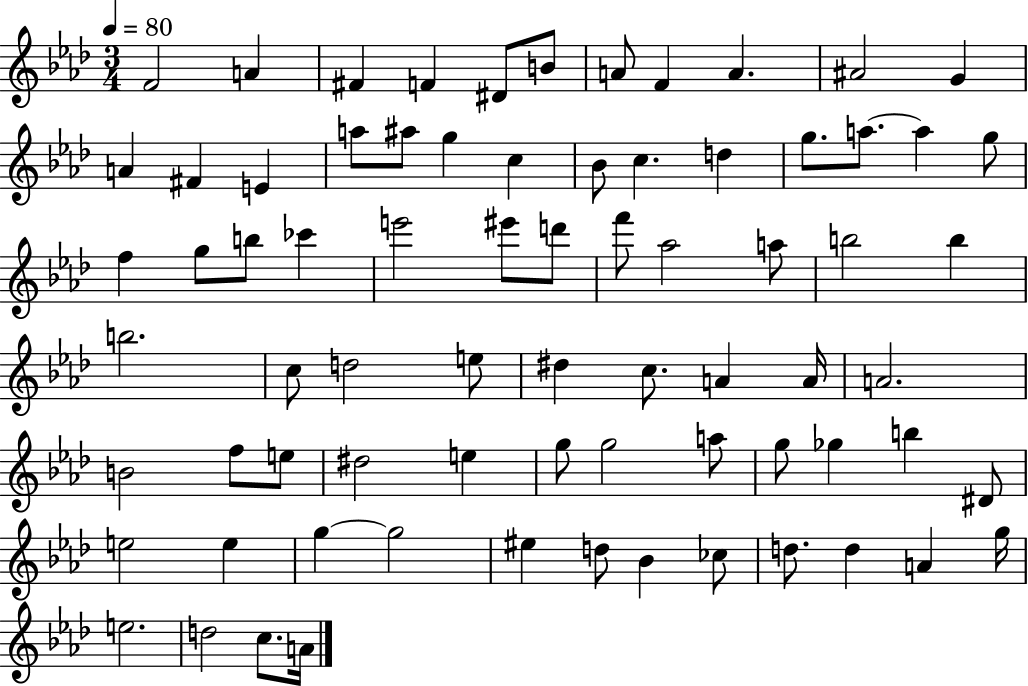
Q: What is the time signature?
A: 3/4